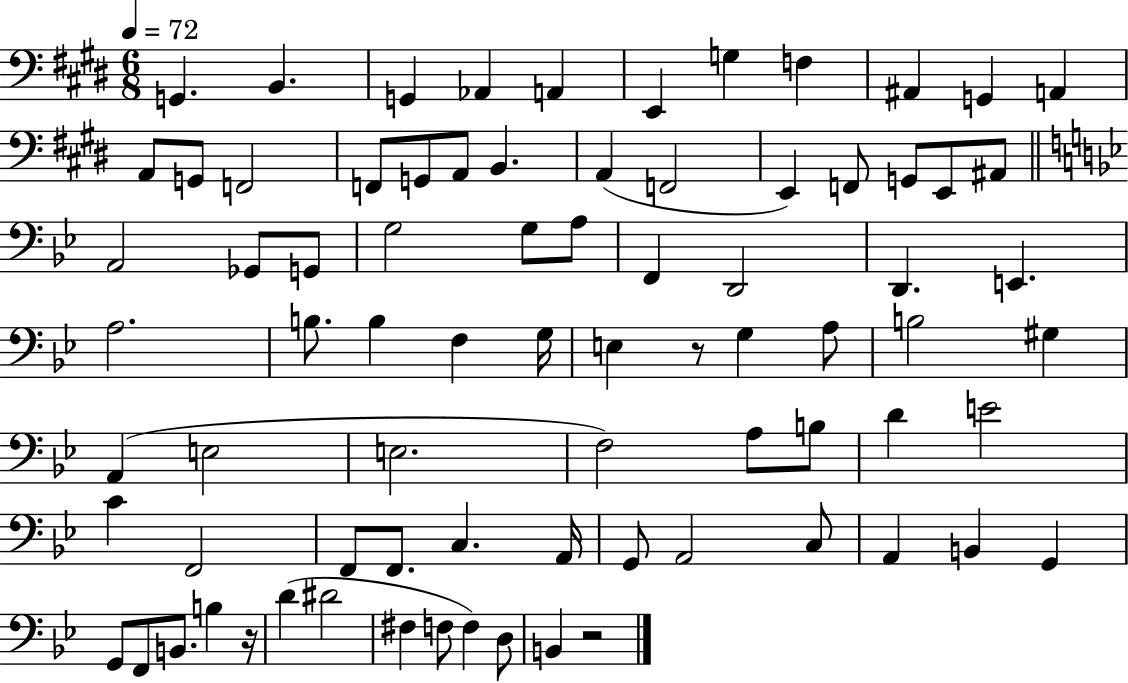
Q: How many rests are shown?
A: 3